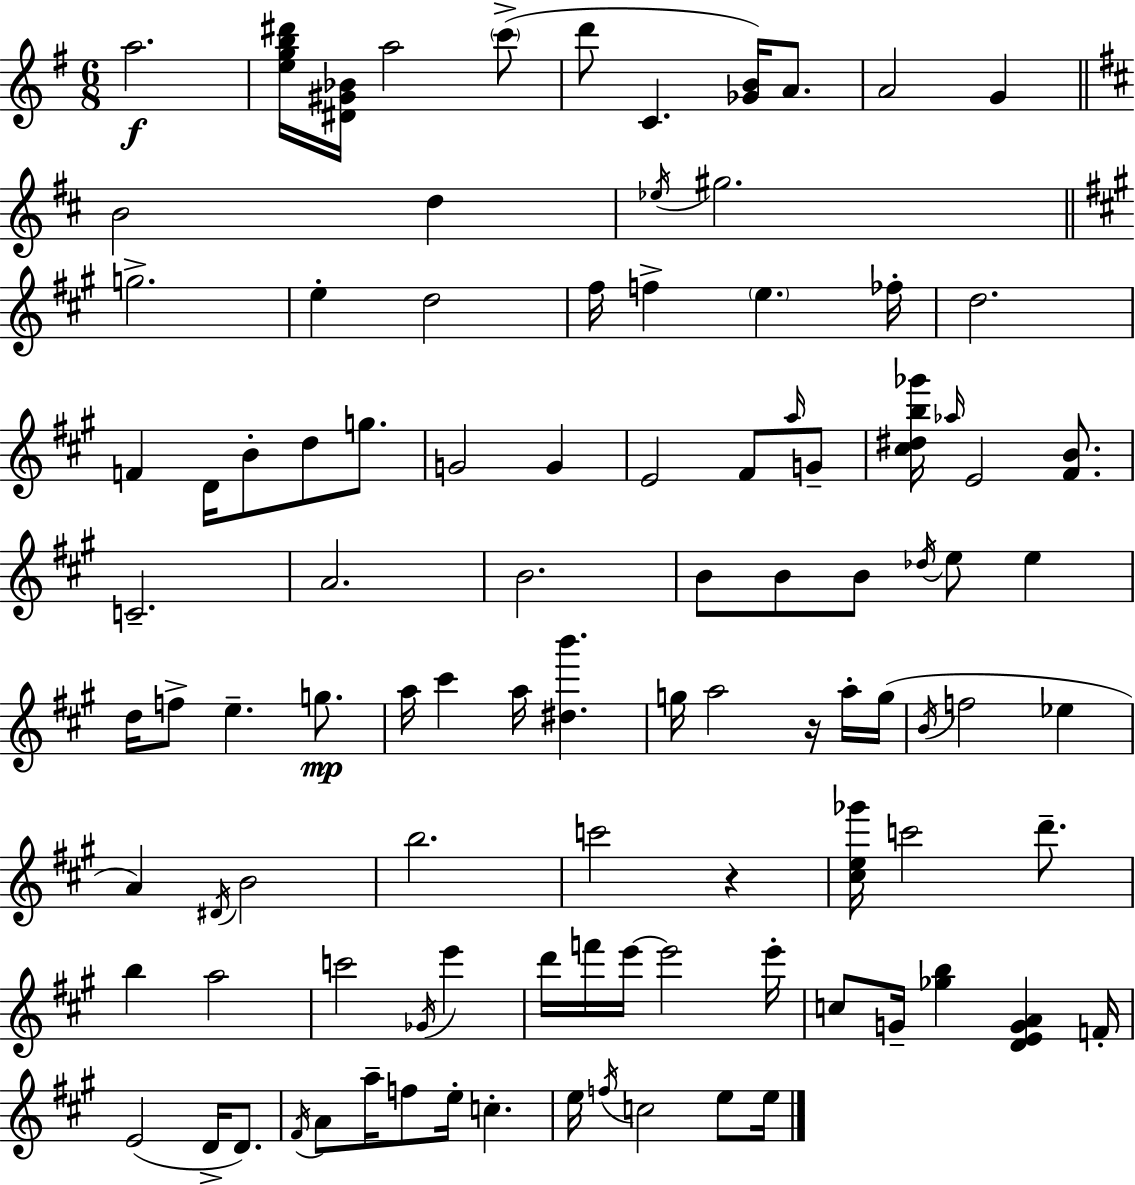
{
  \clef treble
  \numericTimeSignature
  \time 6/8
  \key g \major
  a''2.\f | <e'' g'' b'' dis'''>16 <dis' gis' bes'>16 a''2 \parenthesize c'''8->( | d'''8 c'4. <ges' b'>16) a'8. | a'2 g'4 | \break \bar "||" \break \key d \major b'2 d''4 | \acciaccatura { ees''16 } gis''2. | \bar "||" \break \key a \major g''2.-> | e''4-. d''2 | fis''16 f''4-> \parenthesize e''4. fes''16-. | d''2. | \break f'4 d'16 b'8-. d''8 g''8. | g'2 g'4 | e'2 fis'8 \grace { a''16 } g'8-- | <cis'' dis'' b'' ges'''>16 \grace { aes''16 } e'2 <fis' b'>8. | \break c'2.-- | a'2. | b'2. | b'8 b'8 b'8 \acciaccatura { des''16 } e''8 e''4 | \break d''16 f''8-> e''4.-- g''8.\mp | a''16 cis'''4 a''16 <dis'' b'''>4. | g''16 a''2 r16 a''16-. g''16( | \acciaccatura { b'16 } f''2 ees''4 | \break a'4) \acciaccatura { dis'16 } b'2 | b''2. | c'''2 r4 | <cis'' e'' ges'''>16 c'''2 d'''8.-- | \break b''4 a''2 | c'''2 \acciaccatura { ges'16 } e'''4 | d'''16 f'''16 e'''16~ e'''2 e'''16-. | c''8 g'16-- <ges'' b''>4 <d' e' g' a'>4 f'16-. | \break e'2( d'16-> d'8.) | \acciaccatura { fis'16 } a'8 a''16-- f''8 e''16-. c''4.-. | e''16 \acciaccatura { f''16 } c''2 e''8 e''16 | \bar "|."
}